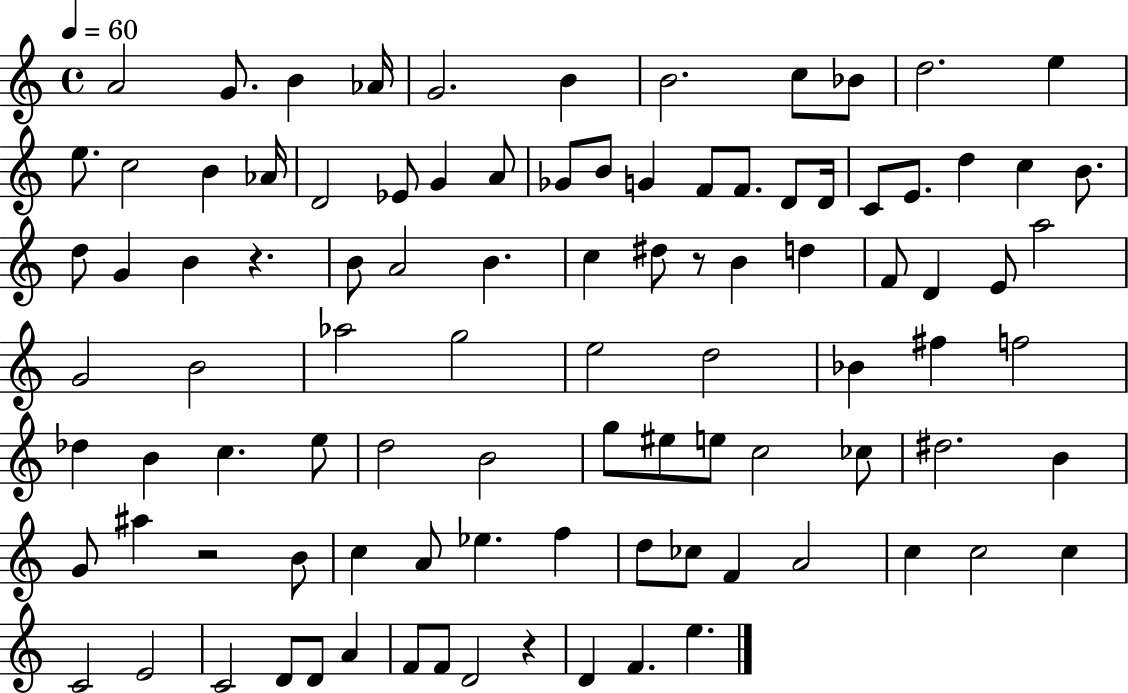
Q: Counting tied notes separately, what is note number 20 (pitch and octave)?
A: Gb4